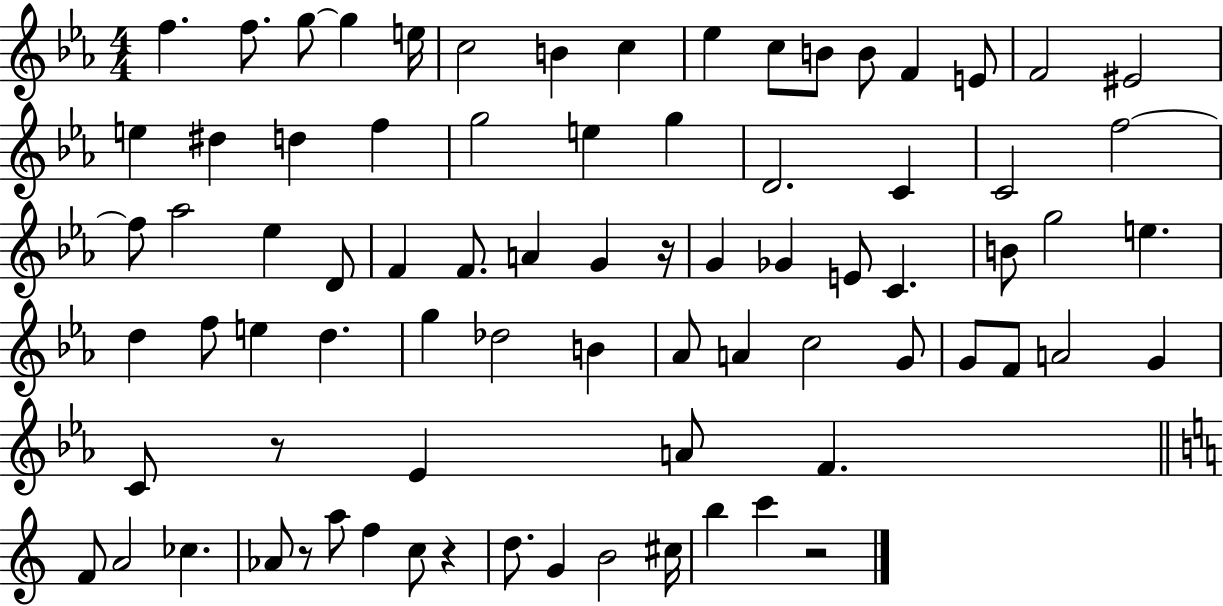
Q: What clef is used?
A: treble